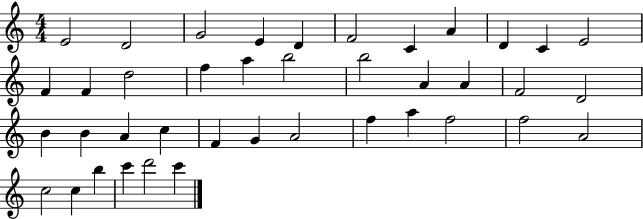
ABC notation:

X:1
T:
M:4/4
L:1/8
K:C
E4 D4 | G4 E2 D2 | F4 C2 A2 | D2 C2 E4 |
F2 F2 d4 | f2 a2 b4 | b4 A2 A2 | F4 D4 |
B2 B2 A2 c2 | F2 G2 A4 | f2 a2 f4 | f4 A4 |
c4 c2 b2 | c'2 d'4 c'2 |]